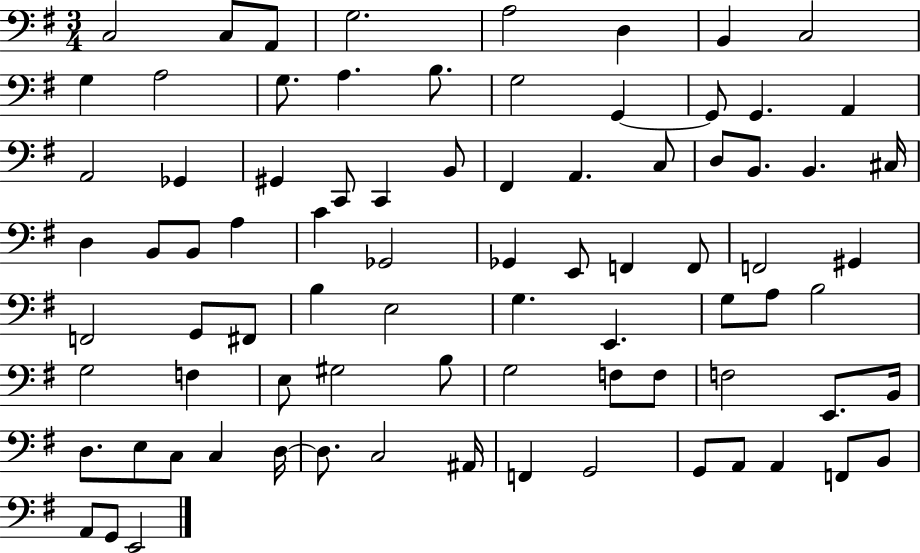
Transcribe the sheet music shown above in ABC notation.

X:1
T:
M:3/4
L:1/8
K:G clef=bass
C,4 C, A,, | G,6 | A,4 D,2 | B,,2 C,4 |
G,2 A,4 | G,3/2 A,3 B,3/2 | G,4 G,,2- | G,, G,,3 A,,2 |
A,,4 _G,,2 | ^G,,2 C,, C,,2 B,, | F,,2 A,,3 C, | D, B,,3/2 B,,3 ^C,/2 |
D,2 B,, B,, A,2 | C2 _G,,4 | _G,,2 E,, =F,,2 =F,, | =F,,4 ^G,,2 |
=F,,4 G,, ^F,, | B,2 E,4 | G,3 E,,3 | G, A, B,4 |
G,4 =F,2 | E, ^G,4 B, | G,4 =F, =F, | =F,4 E,,3/2 B,,/2 |
D,3/2 E, C, C,2 D,/2- | D,3/2 C,4 ^A,,/2 | =F,,2 G,,4 | G,, A,, A,,2 =F,, B,, |
A,, G,, E,,4 |]